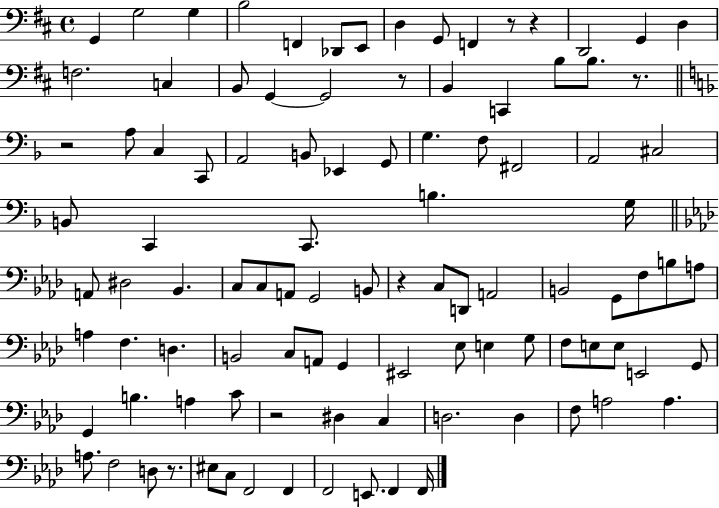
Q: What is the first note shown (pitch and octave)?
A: G2